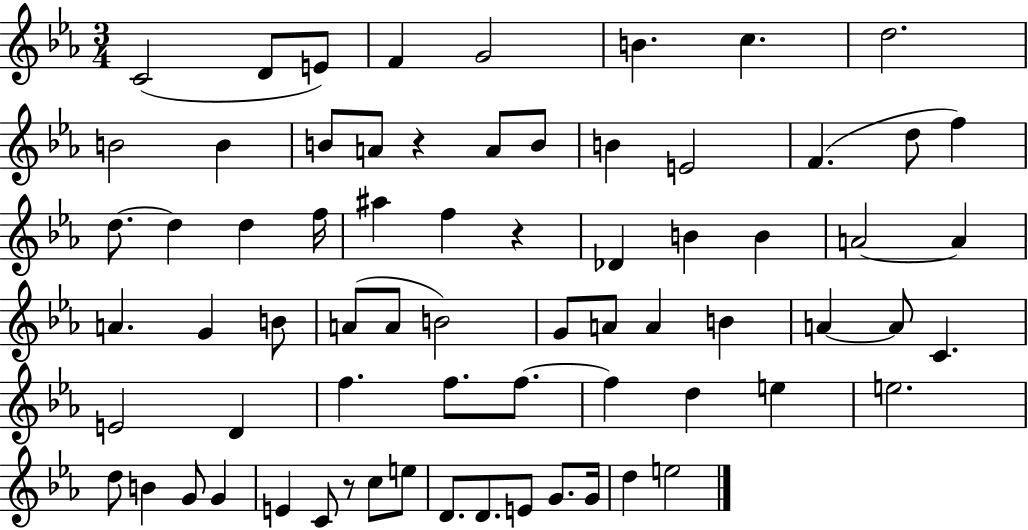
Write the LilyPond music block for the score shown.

{
  \clef treble
  \numericTimeSignature
  \time 3/4
  \key ees \major
  c'2( d'8 e'8) | f'4 g'2 | b'4. c''4. | d''2. | \break b'2 b'4 | b'8 a'8 r4 a'8 b'8 | b'4 e'2 | f'4.( d''8 f''4) | \break d''8.~ d''4 d''4 f''16 | ais''4 f''4 r4 | des'4 b'4 b'4 | a'2~ a'4 | \break a'4. g'4 b'8 | a'8( a'8 b'2) | g'8 a'8 a'4 b'4 | a'4~ a'8 c'4. | \break e'2 d'4 | f''4. f''8. f''8.~ | f''4 d''4 e''4 | e''2. | \break d''8 b'4 g'8 g'4 | e'4 c'8 r8 c''8 e''8 | d'8. d'8. e'8 g'8. g'16 | d''4 e''2 | \break \bar "|."
}